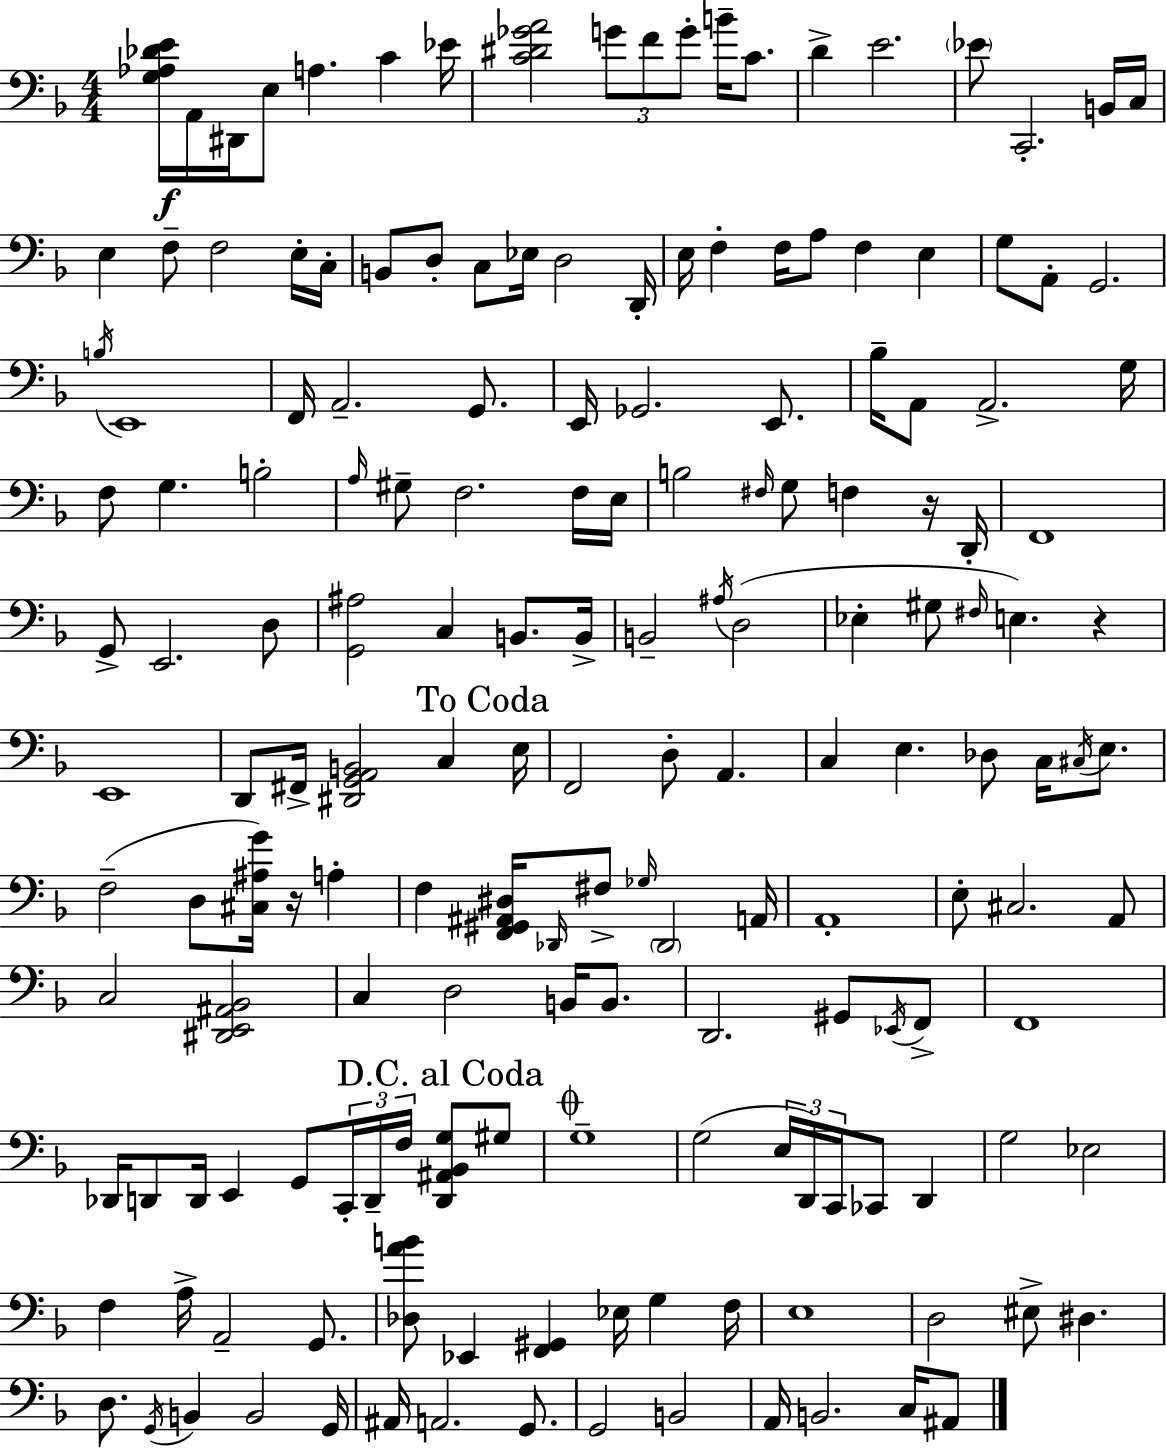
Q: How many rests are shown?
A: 3